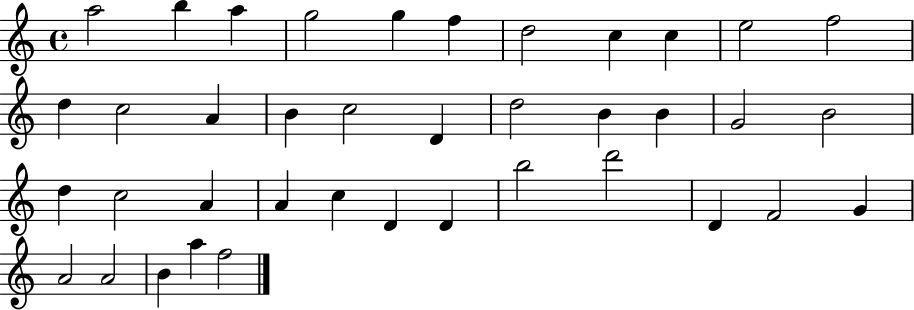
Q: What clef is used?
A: treble